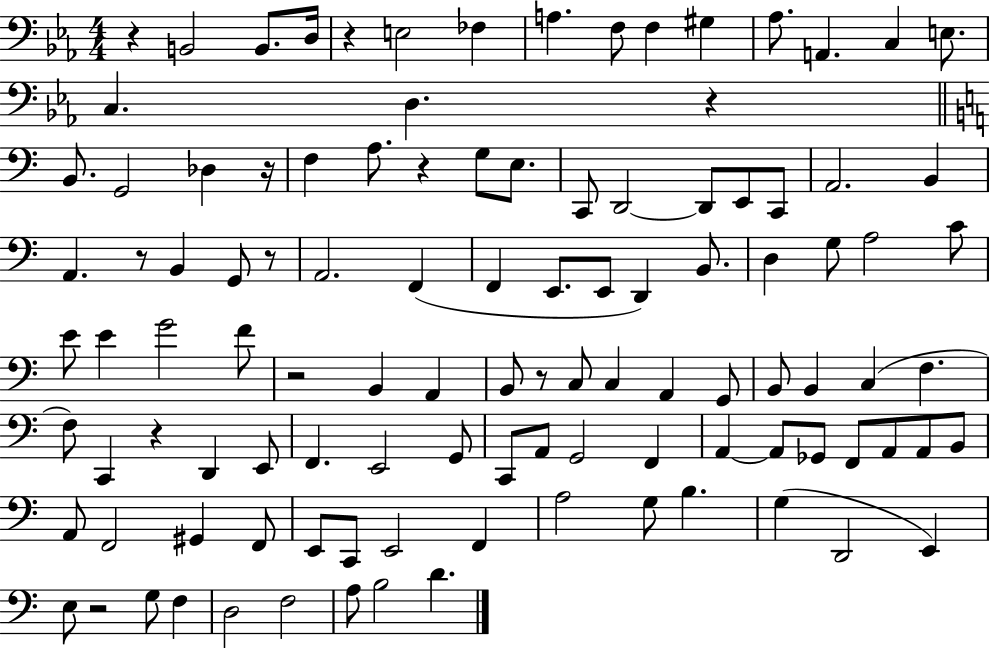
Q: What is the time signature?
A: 4/4